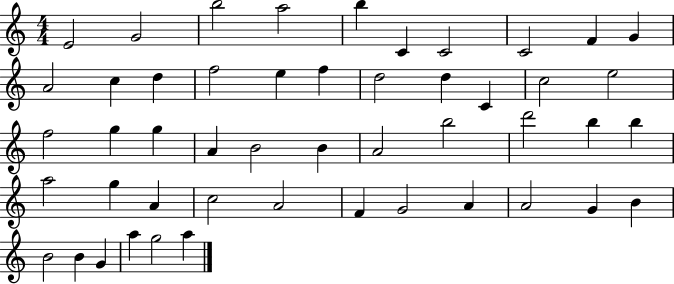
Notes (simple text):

E4/h G4/h B5/h A5/h B5/q C4/q C4/h C4/h F4/q G4/q A4/h C5/q D5/q F5/h E5/q F5/q D5/h D5/q C4/q C5/h E5/h F5/h G5/q G5/q A4/q B4/h B4/q A4/h B5/h D6/h B5/q B5/q A5/h G5/q A4/q C5/h A4/h F4/q G4/h A4/q A4/h G4/q B4/q B4/h B4/q G4/q A5/q G5/h A5/q